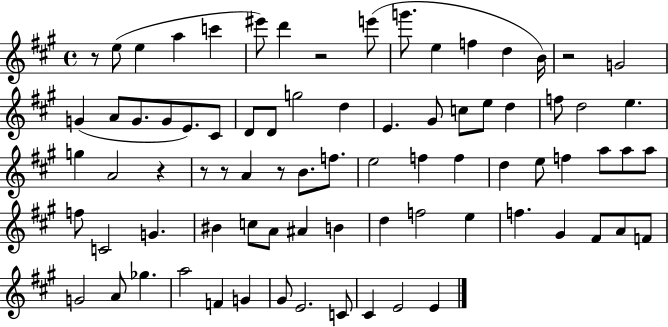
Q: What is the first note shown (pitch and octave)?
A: E5